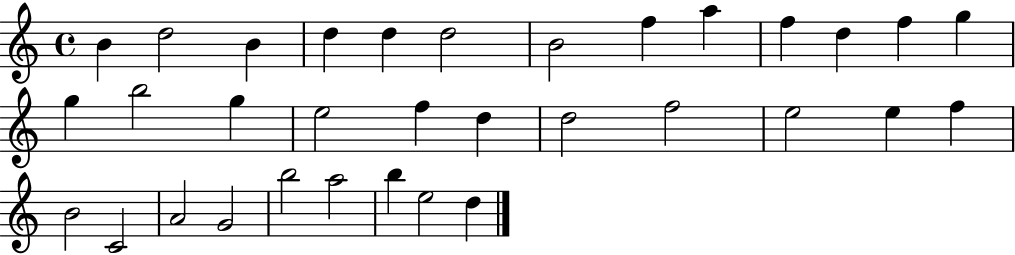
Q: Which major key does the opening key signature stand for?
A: C major